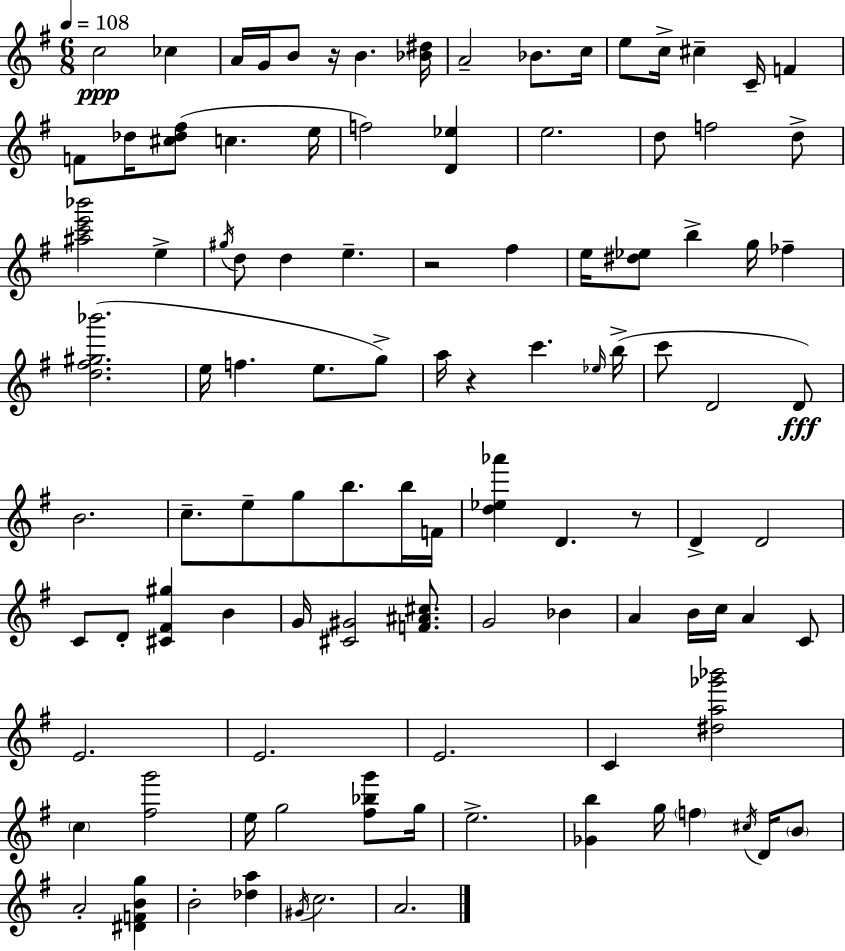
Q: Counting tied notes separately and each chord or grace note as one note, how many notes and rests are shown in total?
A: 104